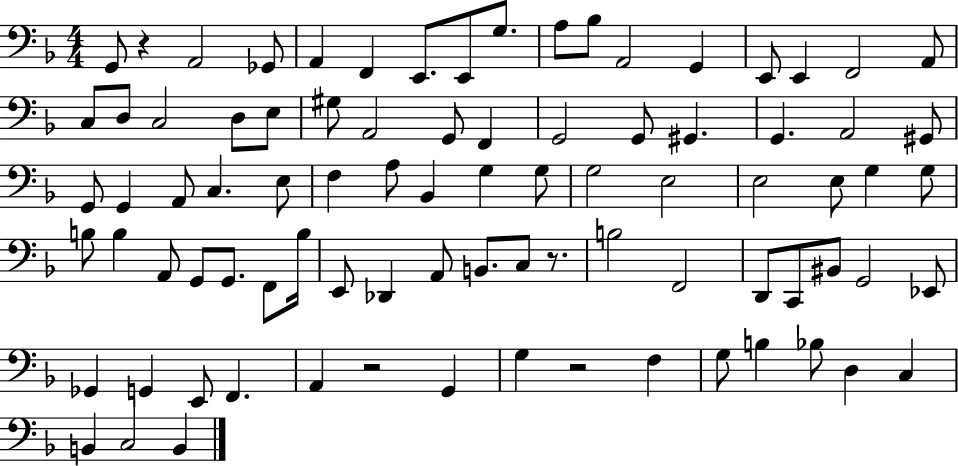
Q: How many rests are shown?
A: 4